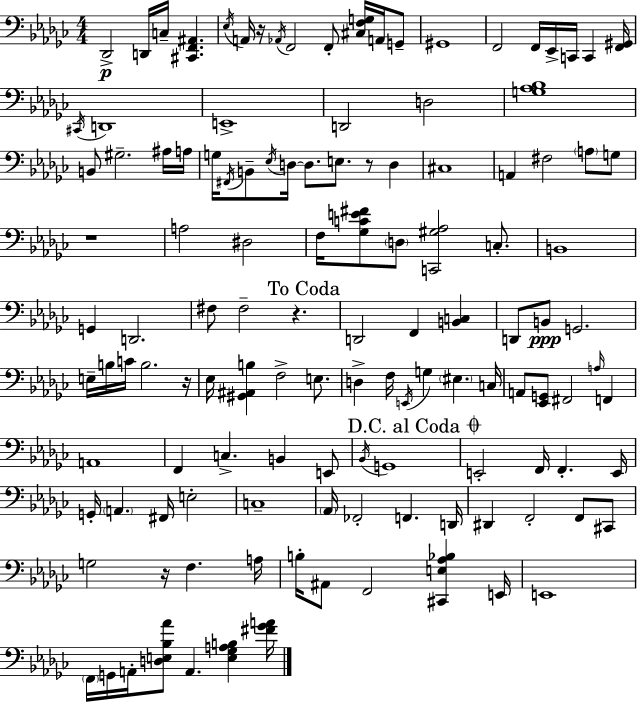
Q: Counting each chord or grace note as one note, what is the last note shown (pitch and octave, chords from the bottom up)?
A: [F#4,Gb4,A4]